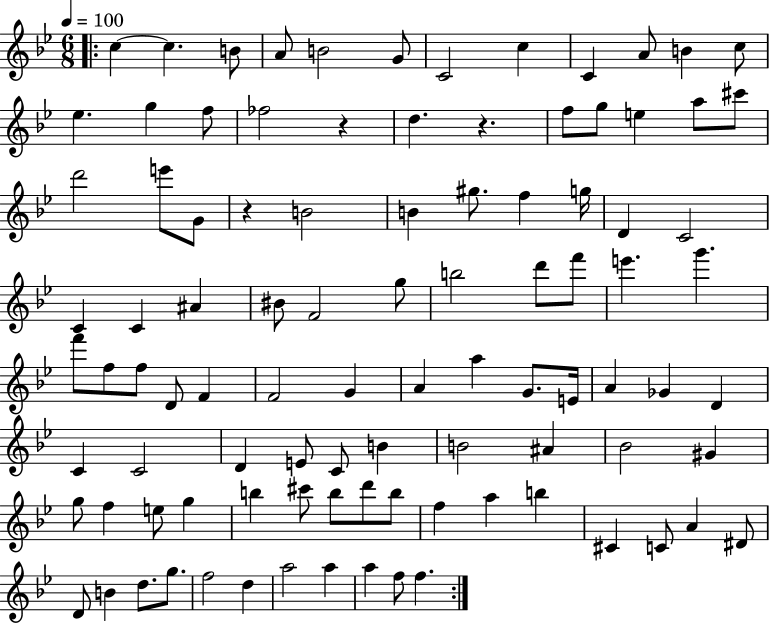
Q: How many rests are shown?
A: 3